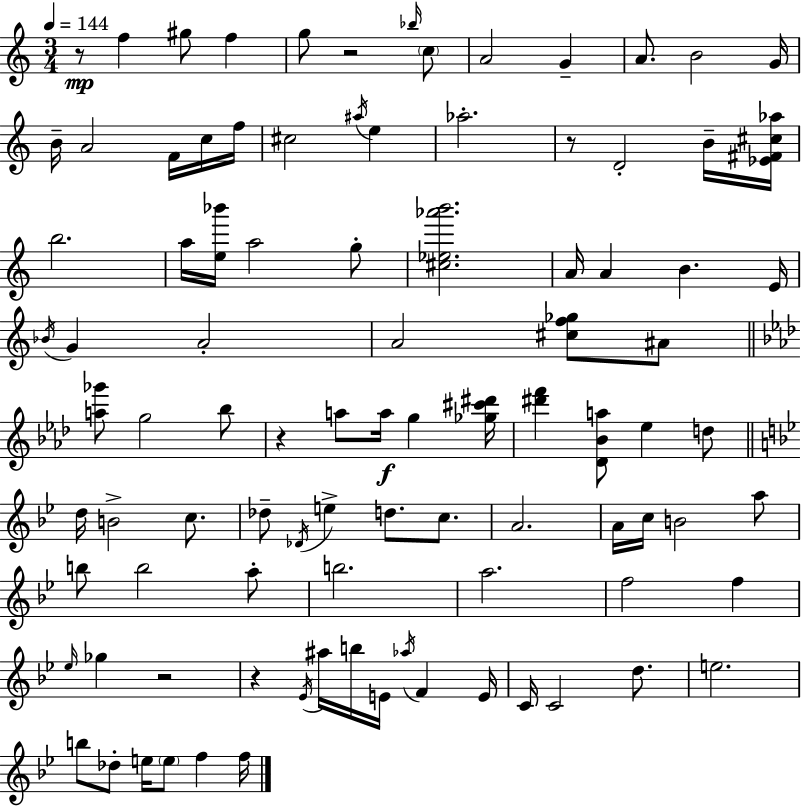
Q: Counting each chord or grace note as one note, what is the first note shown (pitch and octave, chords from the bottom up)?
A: F5